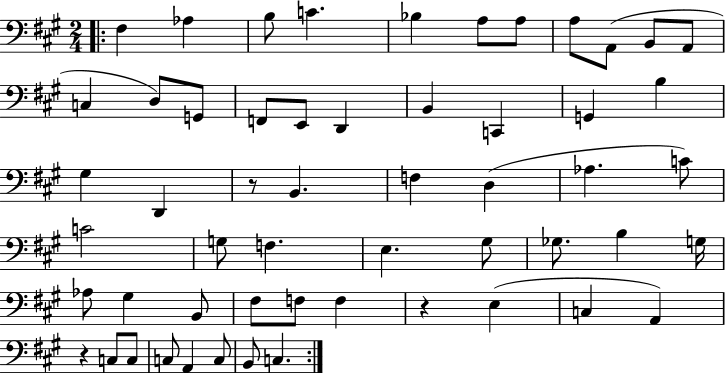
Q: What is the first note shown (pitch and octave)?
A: F#3